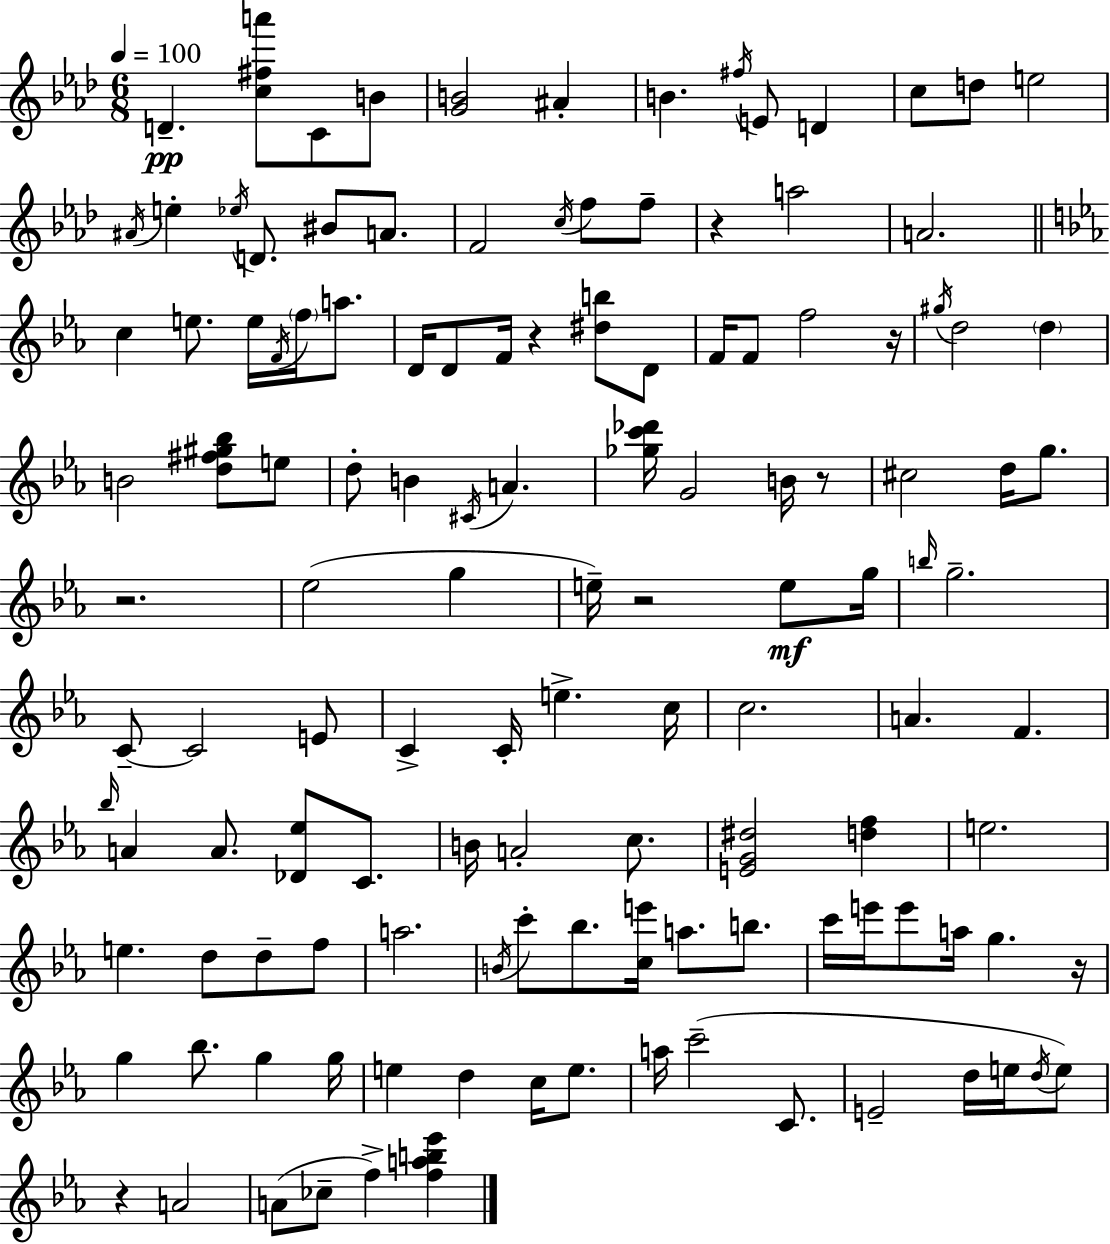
X:1
T:
M:6/8
L:1/8
Q:1/4=100
K:Ab
!pp!!tenuto!=D3 [c^f=a'] C =B | [G=B]4 .^A2 | =B3 {/^f/2} =E =D2 | c =d =e4 |
{/^A/2} .=e2 {/_e/2} =D3/2 ^B =A3/2 | F4 {/c/2} f !tenuto!f | z2 =a4 | =A6 ||
K:Eb
c2 =e3/2 =e/2 {/F/2} f/2 =a3/2 | D/2 D F/2 z2 [^d=b] =D | F/2 F f4 z/2 | {/^g/2} d4 d2 |
=B4 [d^f^g_b] =e | .d =B2 {/^C/2} =A3 | [_gc'_d']/2 =G4 =B/2 z | ^c4 d/2 g3/2 |
z6 | (e4 g2 | !tenuto!=e/2) z4 !mf!=e g/2 | {=b/2} !tenuto!g6 |
!tenuto!C- C4 =E | !accent!C2 .C/2 !accent!=e3 c/2 | c6 | =A3 F3 |
{b/2} =A2 =A3/2 [_De] C3/2 | =B/2 .=A4 c3/2 | [=EG^d]4 [=df]2 | =e6 |
=e3 d !tenuto!d f | =a6 | {/=B/2} .c' _b3/2 [c=e']/2 =a3/2 =b3/2 | c'/2 =e'/2 =e' =a/2 g3 z/2 |
g2 b3/2 g2 g/2 | =e2 d2 c/2 =e3/2 | =a/2 (!tenuto!c'4 C3/2 | !tenuto!=E4 d/2 =e/2 {/d/2} =e) |
z2 =A4 | (=A !tenuto!_c !accent!f2) [f=a=be']2 |]